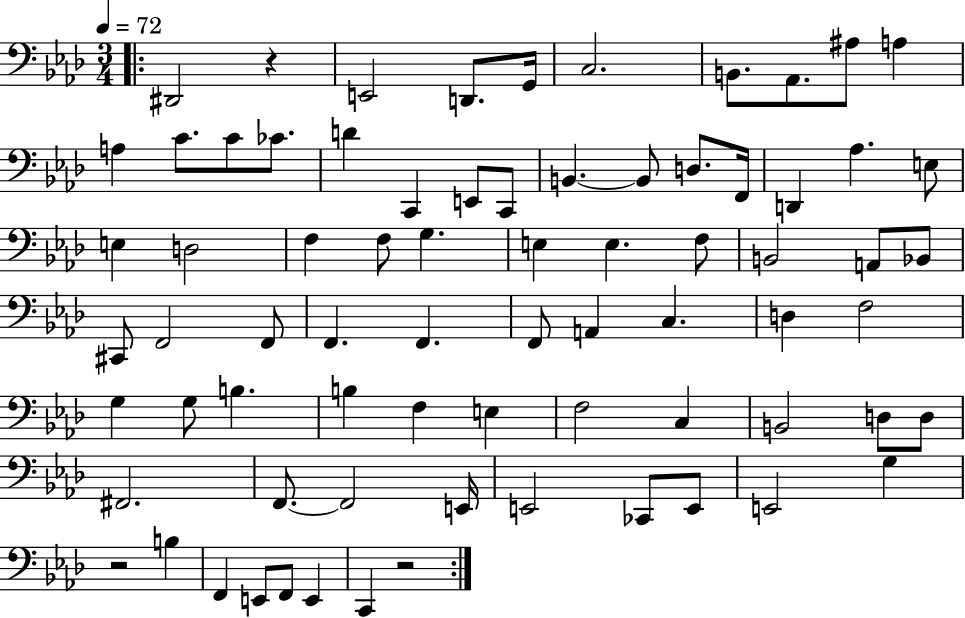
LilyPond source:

{
  \clef bass
  \numericTimeSignature
  \time 3/4
  \key aes \major
  \tempo 4 = 72
  \repeat volta 2 { \bar ".|:" dis,2 r4 | e,2 d,8. g,16 | c2. | b,8. aes,8. ais8 a4 | \break a4 c'8. c'8 ces'8. | d'4 c,4 e,8 c,8 | b,4.~ b,8 d8. f,16 | d,4 aes4. e8 | \break e4 d2 | f4 f8 g4. | e4 e4. f8 | b,2 a,8 bes,8 | \break cis,8 f,2 f,8 | f,4. f,4. | f,8 a,4 c4. | d4 f2 | \break g4 g8 b4. | b4 f4 e4 | f2 c4 | b,2 d8 d8 | \break fis,2. | f,8.~ f,2 e,16 | e,2 ces,8 e,8 | e,2 g4 | \break r2 b4 | f,4 e,8 f,8 e,4 | c,4 r2 | }
}